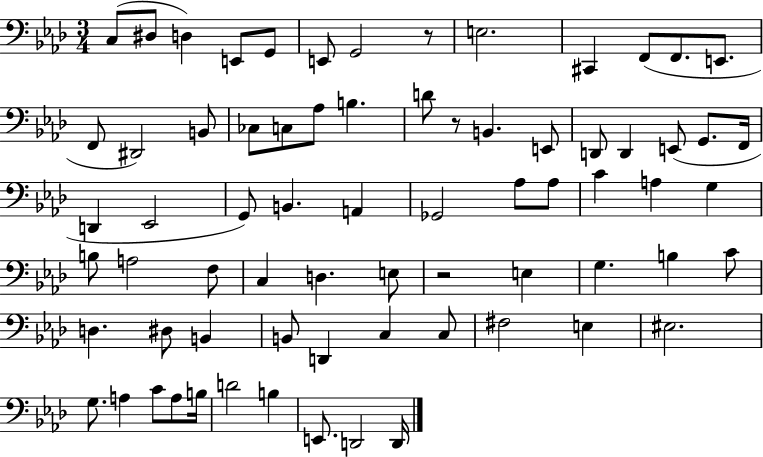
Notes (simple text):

C3/e D#3/e D3/q E2/e G2/e E2/e G2/h R/e E3/h. C#2/q F2/e F2/e. E2/e. F2/e D#2/h B2/e Cb3/e C3/e Ab3/e B3/q. D4/e R/e B2/q. E2/e D2/e D2/q E2/e G2/e. F2/s D2/q Eb2/h G2/e B2/q. A2/q Gb2/h Ab3/e Ab3/e C4/q A3/q G3/q B3/e A3/h F3/e C3/q D3/q. E3/e R/h E3/q G3/q. B3/q C4/e D3/q. D#3/e B2/q B2/e D2/q C3/q C3/e F#3/h E3/q E#3/h. G3/e. A3/q C4/e A3/e B3/s D4/h B3/q E2/e. D2/h D2/s